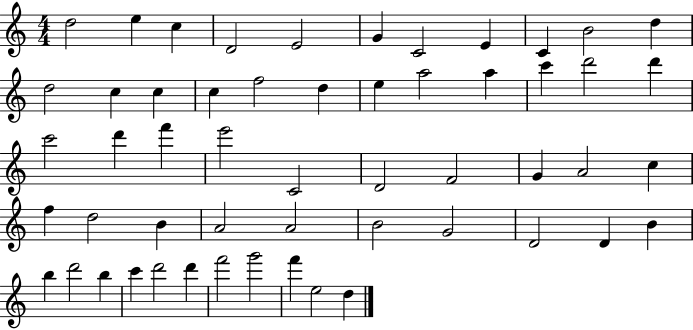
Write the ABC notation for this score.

X:1
T:
M:4/4
L:1/8
K:C
d4 e2 c2 | D4 E4 | G2 C4 E2 | C2 B4 d2 |
d4 c2 c2 | c2 f4 d2 | e2 a4 a2 | c'2 d'4 d'2 |
c'4 d'2 f'2 | e'4 C4 | D4 F4 | G2 A4 c2 |
f2 d4 B2 | A4 A4 | B4 G4 | D4 D2 B2 |
b2 d'4 b2 | c'2 d'4 d'2 | f'4 g'4 | f'2 e4 d2 |]